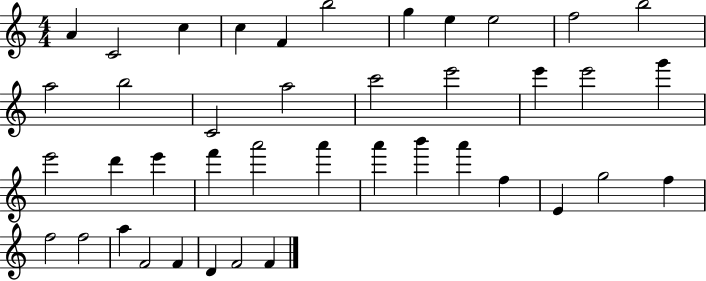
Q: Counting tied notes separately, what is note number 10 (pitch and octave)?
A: F5